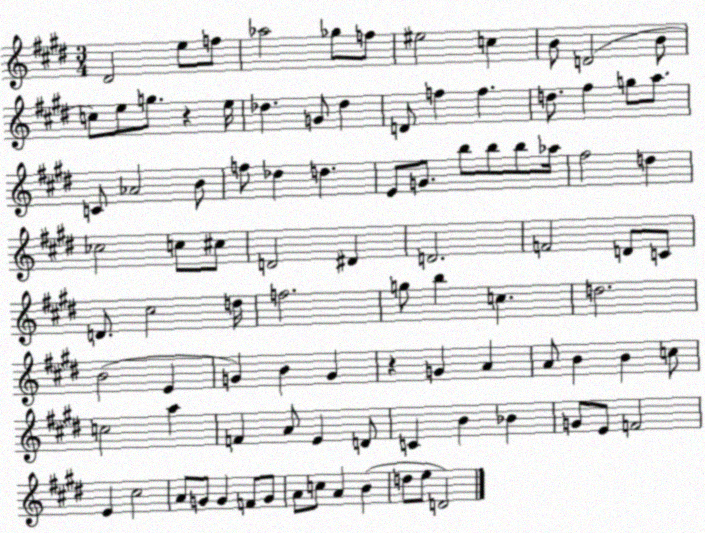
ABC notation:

X:1
T:
M:3/4
L:1/8
K:E
D4 e =f | _a4 _g =f | ^e4 =c2 | B (=D4 B |
=c) e =g3/2 z2 e/2 | _d3 =G _d2 | =D =f2 =f3 | =d3/2 f2 =g a3/2 |
=C _A4 B | =f _d2 =d3 | E =G3/2 b b b _a/2 | f4 =d2 |
_c4 =c ^c | =D4 ^D2 | =D6 | =F4 =D =C |
=D3/2 c4 =d/2 | =f6 | =g b2 =c3 | =d6 |
(B4 E2 | =G2) B2 =G2 | z2 =G2 A2 | A B2 B2 =c |
=c4 a2 | =F2 A E2 =D | =C2 B2 _B2 | =G E =F4 |
E2 c4 | A =G =G2 =F =G | A =c A2 (B2 | =d e =D4) |]